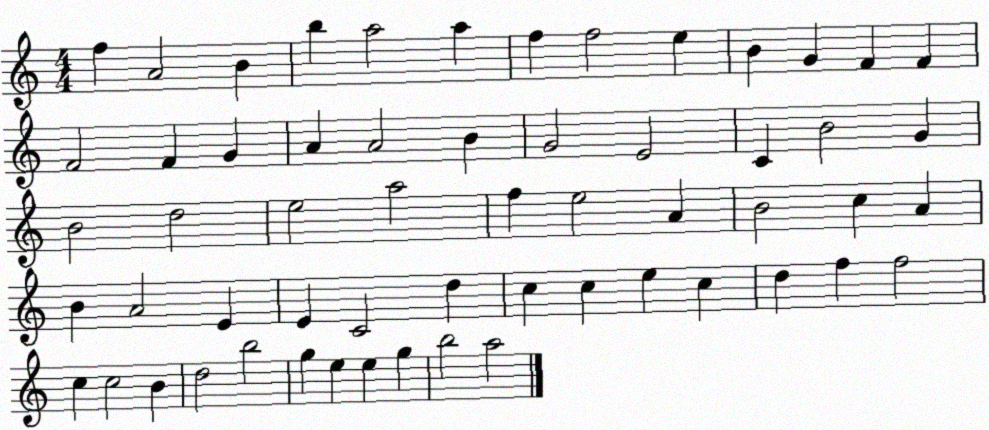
X:1
T:
M:4/4
L:1/8
K:C
f2 A4 B2 | b2 a4 a2 | f2 f4 e2 | B2 G2 F2 F2 |
F4 F2 G2 | A2 A4 B2 | G4 E4 | C2 B4 G2 |
B4 d4 | e4 a4 | f2 e4 A2 | B4 c2 A2 |
B2 A4 E2 | E2 C4 d2 | c2 c2 e2 c2 | d2 f2 f4 |
c2 c4 B2 | d4 b4 | g2 e2 e2 g2 | b4 a4 |]